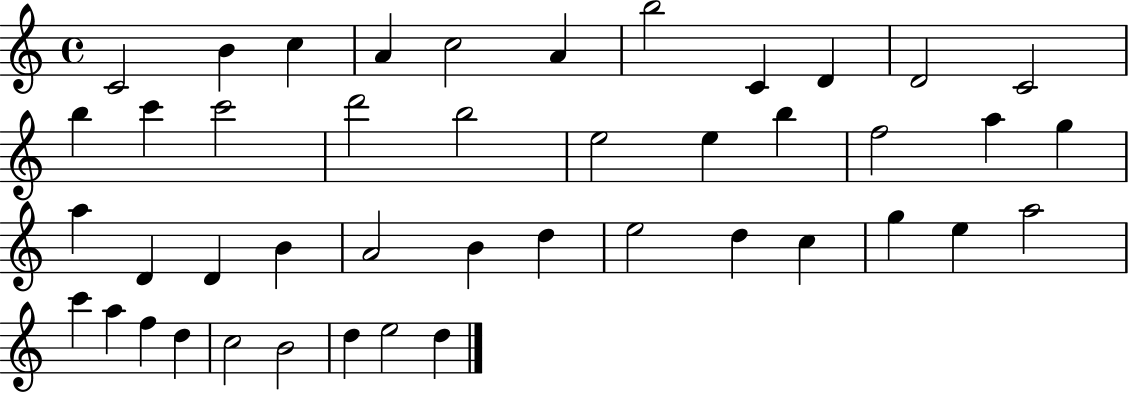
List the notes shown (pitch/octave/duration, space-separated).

C4/h B4/q C5/q A4/q C5/h A4/q B5/h C4/q D4/q D4/h C4/h B5/q C6/q C6/h D6/h B5/h E5/h E5/q B5/q F5/h A5/q G5/q A5/q D4/q D4/q B4/q A4/h B4/q D5/q E5/h D5/q C5/q G5/q E5/q A5/h C6/q A5/q F5/q D5/q C5/h B4/h D5/q E5/h D5/q